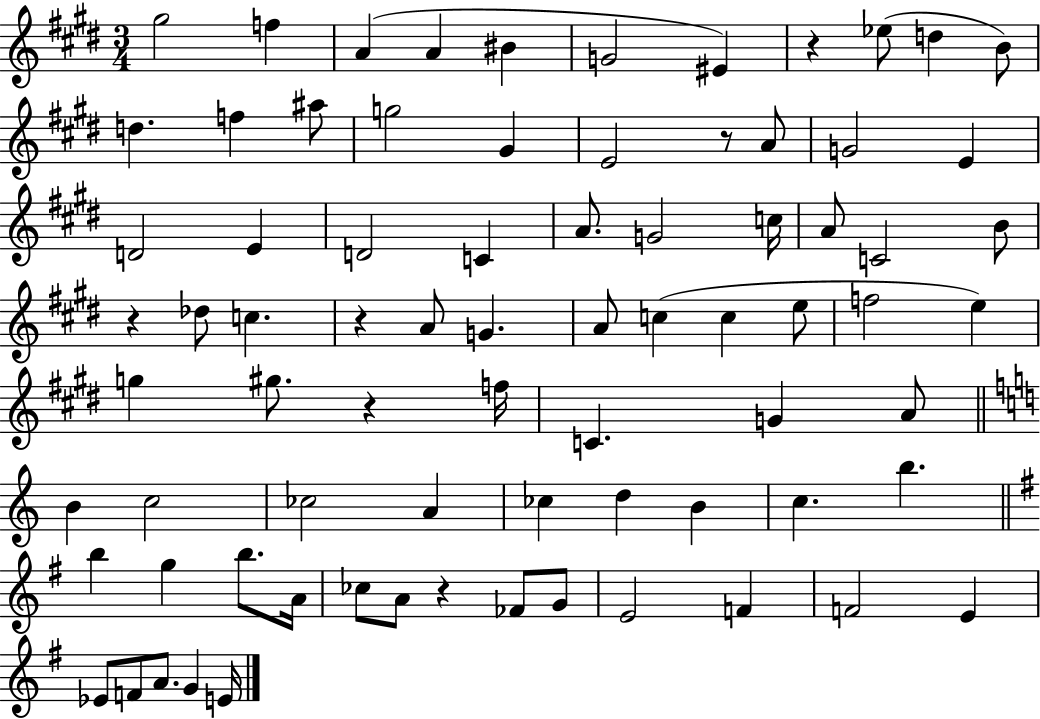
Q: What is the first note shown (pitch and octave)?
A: G#5